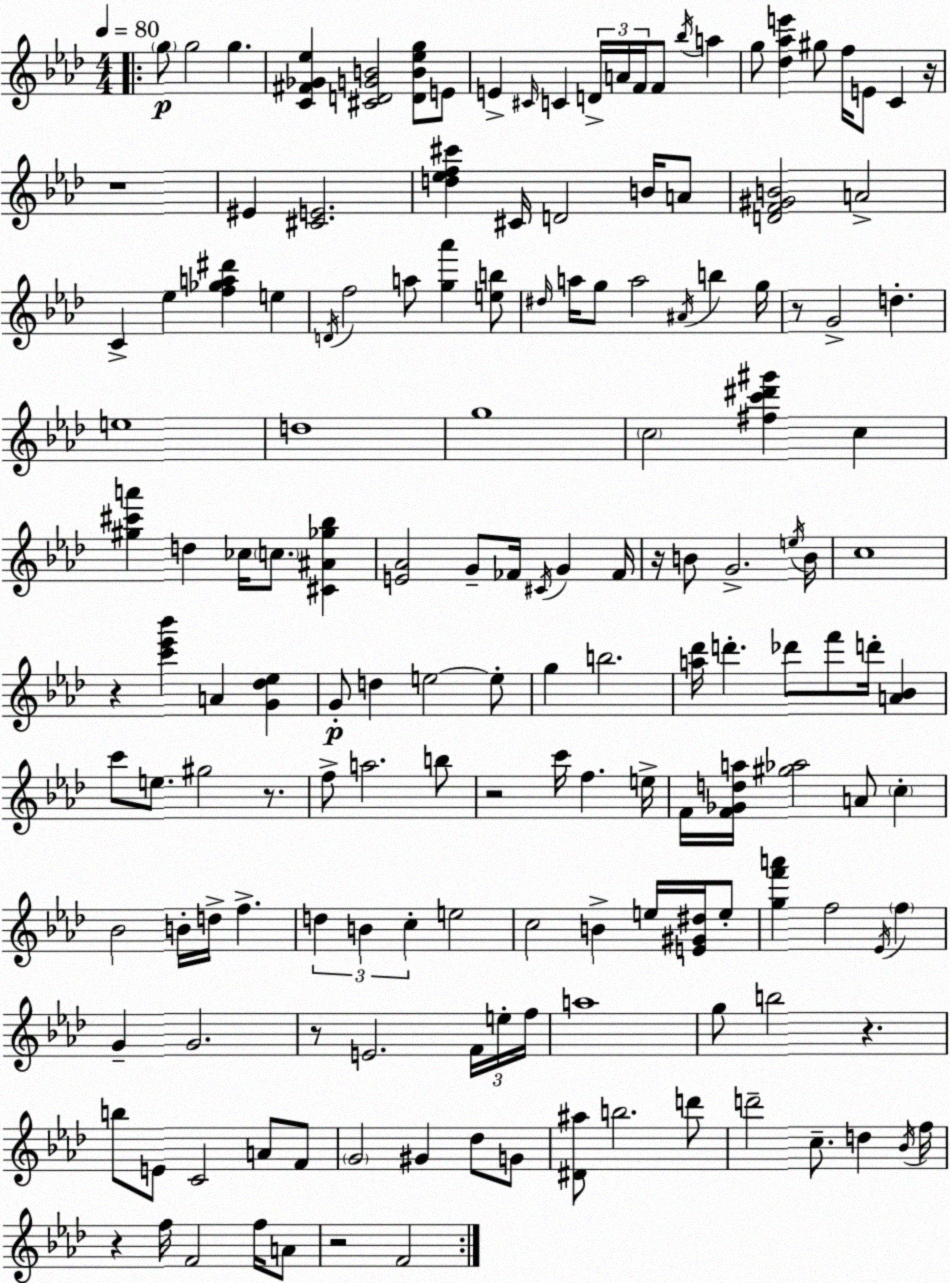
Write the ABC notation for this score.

X:1
T:
M:4/4
L:1/8
Q:1/4=80
K:Fm
|: !p!g g4 g3 | [C^F_Ge]2 [^C=D=G=B]4 [=D=Be=g] =E | !accent!=E2 {^C/2} =C2 (3!accent!=D/2 =A/2 F/2 F {/b/2} =a2 | g [da=e']2 ^g f/2 =E C2 z/2 |
z8 | ^E2 [^C=E]6 | [=def^c']2 ^C/2 =D4 =B/2 =A | [=DF^G=B]4 !accent!=A4 |
!accent!C2 e2 [f_g=a^d']2 =e2 | {/=D/2} f4 =a [g_a']2 [=e=b] | {^d/2} =a/2 g =a4 {/^A/2} =b2 g/2 | z !accent!G4 .=d3 |
=e8 | =d8 | g8 | c4 [^fc'^d'^g']2 c2 |
[^g^c'=a']2 =d2 _c/2 =c3/2 [^C^A_gb]2 | [=EA]4 !tenuto!G _F/2 {/^C/2} G2 _F/2 | z/2 =B !accent!G6 {/=e/2} =B/2 | c8 |
z2 [c'e'b']2 =A2 [Gde]2 | !p!.G =d2 =e4- .=e | g2 =b6 | [=ad']/2 .=d'3 _d' f' .=d'/2 [=AB]2 |
c' =e3/2 ^g4 z3/2 | !accent!f =a6 =b | z4 c'/2 f3 !accent!=e/2 | F/2 [F_G=d=a]/2 [^g_a]4 =A .c2 |
B4 .=B/2 !accent!=d/2 !accent!f3 | (3=d2 =B2 .c2 =e4 | c4 !accent!=B2 =e/2 [=E^G^d]/2 .=e | [gf'=a']2 f4 {/E/2} f2 |
!tenuto!G2 G6 | z =E6 (3F/2 .=e/2 f/2 | =a8 | g =b4 z3 |
=b =E C4 =A F | G4 ^G2 d =G | [^D^a] =b6 =d' | !tenuto!=d'4 !tenuto!c3/2 =d2 {/B/2} f/2 |
z2 f/2 F4 f/2 =A | z4 F4 :|